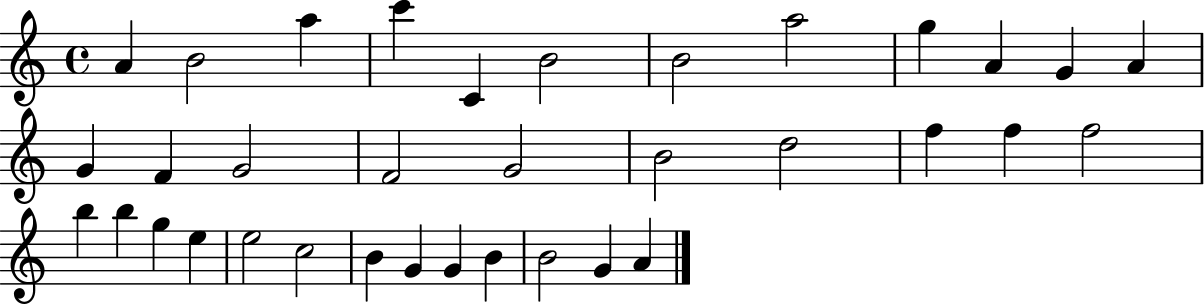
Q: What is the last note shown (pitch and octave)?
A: A4